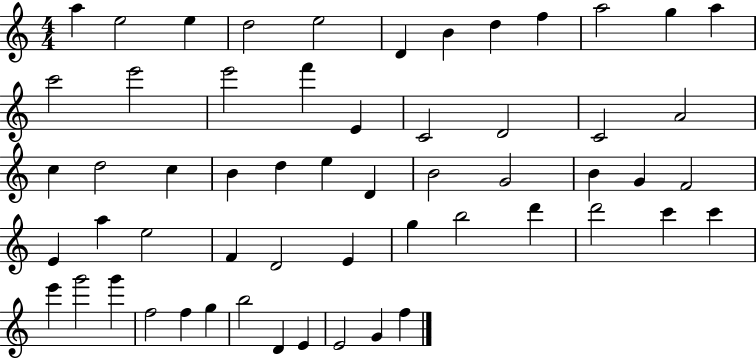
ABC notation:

X:1
T:
M:4/4
L:1/8
K:C
a2 e4 e2 | d4 e4 | D2 B2 d2 f2 | a4 g2 a2 |
c'4 e'4 | e'4 f'2 E2 | C4 D4 | C4 A4 |
c2 d4 c2 | B2 d2 e2 D2 | B4 G4 | B2 G2 F4 |
E2 a2 e4 | F2 D4 E2 | g2 b4 d'2 | d'4 c'2 c'2 |
e'2 g'4 g'2 | f4 f2 g2 | b4 D2 E2 | E4 G2 f2 |]